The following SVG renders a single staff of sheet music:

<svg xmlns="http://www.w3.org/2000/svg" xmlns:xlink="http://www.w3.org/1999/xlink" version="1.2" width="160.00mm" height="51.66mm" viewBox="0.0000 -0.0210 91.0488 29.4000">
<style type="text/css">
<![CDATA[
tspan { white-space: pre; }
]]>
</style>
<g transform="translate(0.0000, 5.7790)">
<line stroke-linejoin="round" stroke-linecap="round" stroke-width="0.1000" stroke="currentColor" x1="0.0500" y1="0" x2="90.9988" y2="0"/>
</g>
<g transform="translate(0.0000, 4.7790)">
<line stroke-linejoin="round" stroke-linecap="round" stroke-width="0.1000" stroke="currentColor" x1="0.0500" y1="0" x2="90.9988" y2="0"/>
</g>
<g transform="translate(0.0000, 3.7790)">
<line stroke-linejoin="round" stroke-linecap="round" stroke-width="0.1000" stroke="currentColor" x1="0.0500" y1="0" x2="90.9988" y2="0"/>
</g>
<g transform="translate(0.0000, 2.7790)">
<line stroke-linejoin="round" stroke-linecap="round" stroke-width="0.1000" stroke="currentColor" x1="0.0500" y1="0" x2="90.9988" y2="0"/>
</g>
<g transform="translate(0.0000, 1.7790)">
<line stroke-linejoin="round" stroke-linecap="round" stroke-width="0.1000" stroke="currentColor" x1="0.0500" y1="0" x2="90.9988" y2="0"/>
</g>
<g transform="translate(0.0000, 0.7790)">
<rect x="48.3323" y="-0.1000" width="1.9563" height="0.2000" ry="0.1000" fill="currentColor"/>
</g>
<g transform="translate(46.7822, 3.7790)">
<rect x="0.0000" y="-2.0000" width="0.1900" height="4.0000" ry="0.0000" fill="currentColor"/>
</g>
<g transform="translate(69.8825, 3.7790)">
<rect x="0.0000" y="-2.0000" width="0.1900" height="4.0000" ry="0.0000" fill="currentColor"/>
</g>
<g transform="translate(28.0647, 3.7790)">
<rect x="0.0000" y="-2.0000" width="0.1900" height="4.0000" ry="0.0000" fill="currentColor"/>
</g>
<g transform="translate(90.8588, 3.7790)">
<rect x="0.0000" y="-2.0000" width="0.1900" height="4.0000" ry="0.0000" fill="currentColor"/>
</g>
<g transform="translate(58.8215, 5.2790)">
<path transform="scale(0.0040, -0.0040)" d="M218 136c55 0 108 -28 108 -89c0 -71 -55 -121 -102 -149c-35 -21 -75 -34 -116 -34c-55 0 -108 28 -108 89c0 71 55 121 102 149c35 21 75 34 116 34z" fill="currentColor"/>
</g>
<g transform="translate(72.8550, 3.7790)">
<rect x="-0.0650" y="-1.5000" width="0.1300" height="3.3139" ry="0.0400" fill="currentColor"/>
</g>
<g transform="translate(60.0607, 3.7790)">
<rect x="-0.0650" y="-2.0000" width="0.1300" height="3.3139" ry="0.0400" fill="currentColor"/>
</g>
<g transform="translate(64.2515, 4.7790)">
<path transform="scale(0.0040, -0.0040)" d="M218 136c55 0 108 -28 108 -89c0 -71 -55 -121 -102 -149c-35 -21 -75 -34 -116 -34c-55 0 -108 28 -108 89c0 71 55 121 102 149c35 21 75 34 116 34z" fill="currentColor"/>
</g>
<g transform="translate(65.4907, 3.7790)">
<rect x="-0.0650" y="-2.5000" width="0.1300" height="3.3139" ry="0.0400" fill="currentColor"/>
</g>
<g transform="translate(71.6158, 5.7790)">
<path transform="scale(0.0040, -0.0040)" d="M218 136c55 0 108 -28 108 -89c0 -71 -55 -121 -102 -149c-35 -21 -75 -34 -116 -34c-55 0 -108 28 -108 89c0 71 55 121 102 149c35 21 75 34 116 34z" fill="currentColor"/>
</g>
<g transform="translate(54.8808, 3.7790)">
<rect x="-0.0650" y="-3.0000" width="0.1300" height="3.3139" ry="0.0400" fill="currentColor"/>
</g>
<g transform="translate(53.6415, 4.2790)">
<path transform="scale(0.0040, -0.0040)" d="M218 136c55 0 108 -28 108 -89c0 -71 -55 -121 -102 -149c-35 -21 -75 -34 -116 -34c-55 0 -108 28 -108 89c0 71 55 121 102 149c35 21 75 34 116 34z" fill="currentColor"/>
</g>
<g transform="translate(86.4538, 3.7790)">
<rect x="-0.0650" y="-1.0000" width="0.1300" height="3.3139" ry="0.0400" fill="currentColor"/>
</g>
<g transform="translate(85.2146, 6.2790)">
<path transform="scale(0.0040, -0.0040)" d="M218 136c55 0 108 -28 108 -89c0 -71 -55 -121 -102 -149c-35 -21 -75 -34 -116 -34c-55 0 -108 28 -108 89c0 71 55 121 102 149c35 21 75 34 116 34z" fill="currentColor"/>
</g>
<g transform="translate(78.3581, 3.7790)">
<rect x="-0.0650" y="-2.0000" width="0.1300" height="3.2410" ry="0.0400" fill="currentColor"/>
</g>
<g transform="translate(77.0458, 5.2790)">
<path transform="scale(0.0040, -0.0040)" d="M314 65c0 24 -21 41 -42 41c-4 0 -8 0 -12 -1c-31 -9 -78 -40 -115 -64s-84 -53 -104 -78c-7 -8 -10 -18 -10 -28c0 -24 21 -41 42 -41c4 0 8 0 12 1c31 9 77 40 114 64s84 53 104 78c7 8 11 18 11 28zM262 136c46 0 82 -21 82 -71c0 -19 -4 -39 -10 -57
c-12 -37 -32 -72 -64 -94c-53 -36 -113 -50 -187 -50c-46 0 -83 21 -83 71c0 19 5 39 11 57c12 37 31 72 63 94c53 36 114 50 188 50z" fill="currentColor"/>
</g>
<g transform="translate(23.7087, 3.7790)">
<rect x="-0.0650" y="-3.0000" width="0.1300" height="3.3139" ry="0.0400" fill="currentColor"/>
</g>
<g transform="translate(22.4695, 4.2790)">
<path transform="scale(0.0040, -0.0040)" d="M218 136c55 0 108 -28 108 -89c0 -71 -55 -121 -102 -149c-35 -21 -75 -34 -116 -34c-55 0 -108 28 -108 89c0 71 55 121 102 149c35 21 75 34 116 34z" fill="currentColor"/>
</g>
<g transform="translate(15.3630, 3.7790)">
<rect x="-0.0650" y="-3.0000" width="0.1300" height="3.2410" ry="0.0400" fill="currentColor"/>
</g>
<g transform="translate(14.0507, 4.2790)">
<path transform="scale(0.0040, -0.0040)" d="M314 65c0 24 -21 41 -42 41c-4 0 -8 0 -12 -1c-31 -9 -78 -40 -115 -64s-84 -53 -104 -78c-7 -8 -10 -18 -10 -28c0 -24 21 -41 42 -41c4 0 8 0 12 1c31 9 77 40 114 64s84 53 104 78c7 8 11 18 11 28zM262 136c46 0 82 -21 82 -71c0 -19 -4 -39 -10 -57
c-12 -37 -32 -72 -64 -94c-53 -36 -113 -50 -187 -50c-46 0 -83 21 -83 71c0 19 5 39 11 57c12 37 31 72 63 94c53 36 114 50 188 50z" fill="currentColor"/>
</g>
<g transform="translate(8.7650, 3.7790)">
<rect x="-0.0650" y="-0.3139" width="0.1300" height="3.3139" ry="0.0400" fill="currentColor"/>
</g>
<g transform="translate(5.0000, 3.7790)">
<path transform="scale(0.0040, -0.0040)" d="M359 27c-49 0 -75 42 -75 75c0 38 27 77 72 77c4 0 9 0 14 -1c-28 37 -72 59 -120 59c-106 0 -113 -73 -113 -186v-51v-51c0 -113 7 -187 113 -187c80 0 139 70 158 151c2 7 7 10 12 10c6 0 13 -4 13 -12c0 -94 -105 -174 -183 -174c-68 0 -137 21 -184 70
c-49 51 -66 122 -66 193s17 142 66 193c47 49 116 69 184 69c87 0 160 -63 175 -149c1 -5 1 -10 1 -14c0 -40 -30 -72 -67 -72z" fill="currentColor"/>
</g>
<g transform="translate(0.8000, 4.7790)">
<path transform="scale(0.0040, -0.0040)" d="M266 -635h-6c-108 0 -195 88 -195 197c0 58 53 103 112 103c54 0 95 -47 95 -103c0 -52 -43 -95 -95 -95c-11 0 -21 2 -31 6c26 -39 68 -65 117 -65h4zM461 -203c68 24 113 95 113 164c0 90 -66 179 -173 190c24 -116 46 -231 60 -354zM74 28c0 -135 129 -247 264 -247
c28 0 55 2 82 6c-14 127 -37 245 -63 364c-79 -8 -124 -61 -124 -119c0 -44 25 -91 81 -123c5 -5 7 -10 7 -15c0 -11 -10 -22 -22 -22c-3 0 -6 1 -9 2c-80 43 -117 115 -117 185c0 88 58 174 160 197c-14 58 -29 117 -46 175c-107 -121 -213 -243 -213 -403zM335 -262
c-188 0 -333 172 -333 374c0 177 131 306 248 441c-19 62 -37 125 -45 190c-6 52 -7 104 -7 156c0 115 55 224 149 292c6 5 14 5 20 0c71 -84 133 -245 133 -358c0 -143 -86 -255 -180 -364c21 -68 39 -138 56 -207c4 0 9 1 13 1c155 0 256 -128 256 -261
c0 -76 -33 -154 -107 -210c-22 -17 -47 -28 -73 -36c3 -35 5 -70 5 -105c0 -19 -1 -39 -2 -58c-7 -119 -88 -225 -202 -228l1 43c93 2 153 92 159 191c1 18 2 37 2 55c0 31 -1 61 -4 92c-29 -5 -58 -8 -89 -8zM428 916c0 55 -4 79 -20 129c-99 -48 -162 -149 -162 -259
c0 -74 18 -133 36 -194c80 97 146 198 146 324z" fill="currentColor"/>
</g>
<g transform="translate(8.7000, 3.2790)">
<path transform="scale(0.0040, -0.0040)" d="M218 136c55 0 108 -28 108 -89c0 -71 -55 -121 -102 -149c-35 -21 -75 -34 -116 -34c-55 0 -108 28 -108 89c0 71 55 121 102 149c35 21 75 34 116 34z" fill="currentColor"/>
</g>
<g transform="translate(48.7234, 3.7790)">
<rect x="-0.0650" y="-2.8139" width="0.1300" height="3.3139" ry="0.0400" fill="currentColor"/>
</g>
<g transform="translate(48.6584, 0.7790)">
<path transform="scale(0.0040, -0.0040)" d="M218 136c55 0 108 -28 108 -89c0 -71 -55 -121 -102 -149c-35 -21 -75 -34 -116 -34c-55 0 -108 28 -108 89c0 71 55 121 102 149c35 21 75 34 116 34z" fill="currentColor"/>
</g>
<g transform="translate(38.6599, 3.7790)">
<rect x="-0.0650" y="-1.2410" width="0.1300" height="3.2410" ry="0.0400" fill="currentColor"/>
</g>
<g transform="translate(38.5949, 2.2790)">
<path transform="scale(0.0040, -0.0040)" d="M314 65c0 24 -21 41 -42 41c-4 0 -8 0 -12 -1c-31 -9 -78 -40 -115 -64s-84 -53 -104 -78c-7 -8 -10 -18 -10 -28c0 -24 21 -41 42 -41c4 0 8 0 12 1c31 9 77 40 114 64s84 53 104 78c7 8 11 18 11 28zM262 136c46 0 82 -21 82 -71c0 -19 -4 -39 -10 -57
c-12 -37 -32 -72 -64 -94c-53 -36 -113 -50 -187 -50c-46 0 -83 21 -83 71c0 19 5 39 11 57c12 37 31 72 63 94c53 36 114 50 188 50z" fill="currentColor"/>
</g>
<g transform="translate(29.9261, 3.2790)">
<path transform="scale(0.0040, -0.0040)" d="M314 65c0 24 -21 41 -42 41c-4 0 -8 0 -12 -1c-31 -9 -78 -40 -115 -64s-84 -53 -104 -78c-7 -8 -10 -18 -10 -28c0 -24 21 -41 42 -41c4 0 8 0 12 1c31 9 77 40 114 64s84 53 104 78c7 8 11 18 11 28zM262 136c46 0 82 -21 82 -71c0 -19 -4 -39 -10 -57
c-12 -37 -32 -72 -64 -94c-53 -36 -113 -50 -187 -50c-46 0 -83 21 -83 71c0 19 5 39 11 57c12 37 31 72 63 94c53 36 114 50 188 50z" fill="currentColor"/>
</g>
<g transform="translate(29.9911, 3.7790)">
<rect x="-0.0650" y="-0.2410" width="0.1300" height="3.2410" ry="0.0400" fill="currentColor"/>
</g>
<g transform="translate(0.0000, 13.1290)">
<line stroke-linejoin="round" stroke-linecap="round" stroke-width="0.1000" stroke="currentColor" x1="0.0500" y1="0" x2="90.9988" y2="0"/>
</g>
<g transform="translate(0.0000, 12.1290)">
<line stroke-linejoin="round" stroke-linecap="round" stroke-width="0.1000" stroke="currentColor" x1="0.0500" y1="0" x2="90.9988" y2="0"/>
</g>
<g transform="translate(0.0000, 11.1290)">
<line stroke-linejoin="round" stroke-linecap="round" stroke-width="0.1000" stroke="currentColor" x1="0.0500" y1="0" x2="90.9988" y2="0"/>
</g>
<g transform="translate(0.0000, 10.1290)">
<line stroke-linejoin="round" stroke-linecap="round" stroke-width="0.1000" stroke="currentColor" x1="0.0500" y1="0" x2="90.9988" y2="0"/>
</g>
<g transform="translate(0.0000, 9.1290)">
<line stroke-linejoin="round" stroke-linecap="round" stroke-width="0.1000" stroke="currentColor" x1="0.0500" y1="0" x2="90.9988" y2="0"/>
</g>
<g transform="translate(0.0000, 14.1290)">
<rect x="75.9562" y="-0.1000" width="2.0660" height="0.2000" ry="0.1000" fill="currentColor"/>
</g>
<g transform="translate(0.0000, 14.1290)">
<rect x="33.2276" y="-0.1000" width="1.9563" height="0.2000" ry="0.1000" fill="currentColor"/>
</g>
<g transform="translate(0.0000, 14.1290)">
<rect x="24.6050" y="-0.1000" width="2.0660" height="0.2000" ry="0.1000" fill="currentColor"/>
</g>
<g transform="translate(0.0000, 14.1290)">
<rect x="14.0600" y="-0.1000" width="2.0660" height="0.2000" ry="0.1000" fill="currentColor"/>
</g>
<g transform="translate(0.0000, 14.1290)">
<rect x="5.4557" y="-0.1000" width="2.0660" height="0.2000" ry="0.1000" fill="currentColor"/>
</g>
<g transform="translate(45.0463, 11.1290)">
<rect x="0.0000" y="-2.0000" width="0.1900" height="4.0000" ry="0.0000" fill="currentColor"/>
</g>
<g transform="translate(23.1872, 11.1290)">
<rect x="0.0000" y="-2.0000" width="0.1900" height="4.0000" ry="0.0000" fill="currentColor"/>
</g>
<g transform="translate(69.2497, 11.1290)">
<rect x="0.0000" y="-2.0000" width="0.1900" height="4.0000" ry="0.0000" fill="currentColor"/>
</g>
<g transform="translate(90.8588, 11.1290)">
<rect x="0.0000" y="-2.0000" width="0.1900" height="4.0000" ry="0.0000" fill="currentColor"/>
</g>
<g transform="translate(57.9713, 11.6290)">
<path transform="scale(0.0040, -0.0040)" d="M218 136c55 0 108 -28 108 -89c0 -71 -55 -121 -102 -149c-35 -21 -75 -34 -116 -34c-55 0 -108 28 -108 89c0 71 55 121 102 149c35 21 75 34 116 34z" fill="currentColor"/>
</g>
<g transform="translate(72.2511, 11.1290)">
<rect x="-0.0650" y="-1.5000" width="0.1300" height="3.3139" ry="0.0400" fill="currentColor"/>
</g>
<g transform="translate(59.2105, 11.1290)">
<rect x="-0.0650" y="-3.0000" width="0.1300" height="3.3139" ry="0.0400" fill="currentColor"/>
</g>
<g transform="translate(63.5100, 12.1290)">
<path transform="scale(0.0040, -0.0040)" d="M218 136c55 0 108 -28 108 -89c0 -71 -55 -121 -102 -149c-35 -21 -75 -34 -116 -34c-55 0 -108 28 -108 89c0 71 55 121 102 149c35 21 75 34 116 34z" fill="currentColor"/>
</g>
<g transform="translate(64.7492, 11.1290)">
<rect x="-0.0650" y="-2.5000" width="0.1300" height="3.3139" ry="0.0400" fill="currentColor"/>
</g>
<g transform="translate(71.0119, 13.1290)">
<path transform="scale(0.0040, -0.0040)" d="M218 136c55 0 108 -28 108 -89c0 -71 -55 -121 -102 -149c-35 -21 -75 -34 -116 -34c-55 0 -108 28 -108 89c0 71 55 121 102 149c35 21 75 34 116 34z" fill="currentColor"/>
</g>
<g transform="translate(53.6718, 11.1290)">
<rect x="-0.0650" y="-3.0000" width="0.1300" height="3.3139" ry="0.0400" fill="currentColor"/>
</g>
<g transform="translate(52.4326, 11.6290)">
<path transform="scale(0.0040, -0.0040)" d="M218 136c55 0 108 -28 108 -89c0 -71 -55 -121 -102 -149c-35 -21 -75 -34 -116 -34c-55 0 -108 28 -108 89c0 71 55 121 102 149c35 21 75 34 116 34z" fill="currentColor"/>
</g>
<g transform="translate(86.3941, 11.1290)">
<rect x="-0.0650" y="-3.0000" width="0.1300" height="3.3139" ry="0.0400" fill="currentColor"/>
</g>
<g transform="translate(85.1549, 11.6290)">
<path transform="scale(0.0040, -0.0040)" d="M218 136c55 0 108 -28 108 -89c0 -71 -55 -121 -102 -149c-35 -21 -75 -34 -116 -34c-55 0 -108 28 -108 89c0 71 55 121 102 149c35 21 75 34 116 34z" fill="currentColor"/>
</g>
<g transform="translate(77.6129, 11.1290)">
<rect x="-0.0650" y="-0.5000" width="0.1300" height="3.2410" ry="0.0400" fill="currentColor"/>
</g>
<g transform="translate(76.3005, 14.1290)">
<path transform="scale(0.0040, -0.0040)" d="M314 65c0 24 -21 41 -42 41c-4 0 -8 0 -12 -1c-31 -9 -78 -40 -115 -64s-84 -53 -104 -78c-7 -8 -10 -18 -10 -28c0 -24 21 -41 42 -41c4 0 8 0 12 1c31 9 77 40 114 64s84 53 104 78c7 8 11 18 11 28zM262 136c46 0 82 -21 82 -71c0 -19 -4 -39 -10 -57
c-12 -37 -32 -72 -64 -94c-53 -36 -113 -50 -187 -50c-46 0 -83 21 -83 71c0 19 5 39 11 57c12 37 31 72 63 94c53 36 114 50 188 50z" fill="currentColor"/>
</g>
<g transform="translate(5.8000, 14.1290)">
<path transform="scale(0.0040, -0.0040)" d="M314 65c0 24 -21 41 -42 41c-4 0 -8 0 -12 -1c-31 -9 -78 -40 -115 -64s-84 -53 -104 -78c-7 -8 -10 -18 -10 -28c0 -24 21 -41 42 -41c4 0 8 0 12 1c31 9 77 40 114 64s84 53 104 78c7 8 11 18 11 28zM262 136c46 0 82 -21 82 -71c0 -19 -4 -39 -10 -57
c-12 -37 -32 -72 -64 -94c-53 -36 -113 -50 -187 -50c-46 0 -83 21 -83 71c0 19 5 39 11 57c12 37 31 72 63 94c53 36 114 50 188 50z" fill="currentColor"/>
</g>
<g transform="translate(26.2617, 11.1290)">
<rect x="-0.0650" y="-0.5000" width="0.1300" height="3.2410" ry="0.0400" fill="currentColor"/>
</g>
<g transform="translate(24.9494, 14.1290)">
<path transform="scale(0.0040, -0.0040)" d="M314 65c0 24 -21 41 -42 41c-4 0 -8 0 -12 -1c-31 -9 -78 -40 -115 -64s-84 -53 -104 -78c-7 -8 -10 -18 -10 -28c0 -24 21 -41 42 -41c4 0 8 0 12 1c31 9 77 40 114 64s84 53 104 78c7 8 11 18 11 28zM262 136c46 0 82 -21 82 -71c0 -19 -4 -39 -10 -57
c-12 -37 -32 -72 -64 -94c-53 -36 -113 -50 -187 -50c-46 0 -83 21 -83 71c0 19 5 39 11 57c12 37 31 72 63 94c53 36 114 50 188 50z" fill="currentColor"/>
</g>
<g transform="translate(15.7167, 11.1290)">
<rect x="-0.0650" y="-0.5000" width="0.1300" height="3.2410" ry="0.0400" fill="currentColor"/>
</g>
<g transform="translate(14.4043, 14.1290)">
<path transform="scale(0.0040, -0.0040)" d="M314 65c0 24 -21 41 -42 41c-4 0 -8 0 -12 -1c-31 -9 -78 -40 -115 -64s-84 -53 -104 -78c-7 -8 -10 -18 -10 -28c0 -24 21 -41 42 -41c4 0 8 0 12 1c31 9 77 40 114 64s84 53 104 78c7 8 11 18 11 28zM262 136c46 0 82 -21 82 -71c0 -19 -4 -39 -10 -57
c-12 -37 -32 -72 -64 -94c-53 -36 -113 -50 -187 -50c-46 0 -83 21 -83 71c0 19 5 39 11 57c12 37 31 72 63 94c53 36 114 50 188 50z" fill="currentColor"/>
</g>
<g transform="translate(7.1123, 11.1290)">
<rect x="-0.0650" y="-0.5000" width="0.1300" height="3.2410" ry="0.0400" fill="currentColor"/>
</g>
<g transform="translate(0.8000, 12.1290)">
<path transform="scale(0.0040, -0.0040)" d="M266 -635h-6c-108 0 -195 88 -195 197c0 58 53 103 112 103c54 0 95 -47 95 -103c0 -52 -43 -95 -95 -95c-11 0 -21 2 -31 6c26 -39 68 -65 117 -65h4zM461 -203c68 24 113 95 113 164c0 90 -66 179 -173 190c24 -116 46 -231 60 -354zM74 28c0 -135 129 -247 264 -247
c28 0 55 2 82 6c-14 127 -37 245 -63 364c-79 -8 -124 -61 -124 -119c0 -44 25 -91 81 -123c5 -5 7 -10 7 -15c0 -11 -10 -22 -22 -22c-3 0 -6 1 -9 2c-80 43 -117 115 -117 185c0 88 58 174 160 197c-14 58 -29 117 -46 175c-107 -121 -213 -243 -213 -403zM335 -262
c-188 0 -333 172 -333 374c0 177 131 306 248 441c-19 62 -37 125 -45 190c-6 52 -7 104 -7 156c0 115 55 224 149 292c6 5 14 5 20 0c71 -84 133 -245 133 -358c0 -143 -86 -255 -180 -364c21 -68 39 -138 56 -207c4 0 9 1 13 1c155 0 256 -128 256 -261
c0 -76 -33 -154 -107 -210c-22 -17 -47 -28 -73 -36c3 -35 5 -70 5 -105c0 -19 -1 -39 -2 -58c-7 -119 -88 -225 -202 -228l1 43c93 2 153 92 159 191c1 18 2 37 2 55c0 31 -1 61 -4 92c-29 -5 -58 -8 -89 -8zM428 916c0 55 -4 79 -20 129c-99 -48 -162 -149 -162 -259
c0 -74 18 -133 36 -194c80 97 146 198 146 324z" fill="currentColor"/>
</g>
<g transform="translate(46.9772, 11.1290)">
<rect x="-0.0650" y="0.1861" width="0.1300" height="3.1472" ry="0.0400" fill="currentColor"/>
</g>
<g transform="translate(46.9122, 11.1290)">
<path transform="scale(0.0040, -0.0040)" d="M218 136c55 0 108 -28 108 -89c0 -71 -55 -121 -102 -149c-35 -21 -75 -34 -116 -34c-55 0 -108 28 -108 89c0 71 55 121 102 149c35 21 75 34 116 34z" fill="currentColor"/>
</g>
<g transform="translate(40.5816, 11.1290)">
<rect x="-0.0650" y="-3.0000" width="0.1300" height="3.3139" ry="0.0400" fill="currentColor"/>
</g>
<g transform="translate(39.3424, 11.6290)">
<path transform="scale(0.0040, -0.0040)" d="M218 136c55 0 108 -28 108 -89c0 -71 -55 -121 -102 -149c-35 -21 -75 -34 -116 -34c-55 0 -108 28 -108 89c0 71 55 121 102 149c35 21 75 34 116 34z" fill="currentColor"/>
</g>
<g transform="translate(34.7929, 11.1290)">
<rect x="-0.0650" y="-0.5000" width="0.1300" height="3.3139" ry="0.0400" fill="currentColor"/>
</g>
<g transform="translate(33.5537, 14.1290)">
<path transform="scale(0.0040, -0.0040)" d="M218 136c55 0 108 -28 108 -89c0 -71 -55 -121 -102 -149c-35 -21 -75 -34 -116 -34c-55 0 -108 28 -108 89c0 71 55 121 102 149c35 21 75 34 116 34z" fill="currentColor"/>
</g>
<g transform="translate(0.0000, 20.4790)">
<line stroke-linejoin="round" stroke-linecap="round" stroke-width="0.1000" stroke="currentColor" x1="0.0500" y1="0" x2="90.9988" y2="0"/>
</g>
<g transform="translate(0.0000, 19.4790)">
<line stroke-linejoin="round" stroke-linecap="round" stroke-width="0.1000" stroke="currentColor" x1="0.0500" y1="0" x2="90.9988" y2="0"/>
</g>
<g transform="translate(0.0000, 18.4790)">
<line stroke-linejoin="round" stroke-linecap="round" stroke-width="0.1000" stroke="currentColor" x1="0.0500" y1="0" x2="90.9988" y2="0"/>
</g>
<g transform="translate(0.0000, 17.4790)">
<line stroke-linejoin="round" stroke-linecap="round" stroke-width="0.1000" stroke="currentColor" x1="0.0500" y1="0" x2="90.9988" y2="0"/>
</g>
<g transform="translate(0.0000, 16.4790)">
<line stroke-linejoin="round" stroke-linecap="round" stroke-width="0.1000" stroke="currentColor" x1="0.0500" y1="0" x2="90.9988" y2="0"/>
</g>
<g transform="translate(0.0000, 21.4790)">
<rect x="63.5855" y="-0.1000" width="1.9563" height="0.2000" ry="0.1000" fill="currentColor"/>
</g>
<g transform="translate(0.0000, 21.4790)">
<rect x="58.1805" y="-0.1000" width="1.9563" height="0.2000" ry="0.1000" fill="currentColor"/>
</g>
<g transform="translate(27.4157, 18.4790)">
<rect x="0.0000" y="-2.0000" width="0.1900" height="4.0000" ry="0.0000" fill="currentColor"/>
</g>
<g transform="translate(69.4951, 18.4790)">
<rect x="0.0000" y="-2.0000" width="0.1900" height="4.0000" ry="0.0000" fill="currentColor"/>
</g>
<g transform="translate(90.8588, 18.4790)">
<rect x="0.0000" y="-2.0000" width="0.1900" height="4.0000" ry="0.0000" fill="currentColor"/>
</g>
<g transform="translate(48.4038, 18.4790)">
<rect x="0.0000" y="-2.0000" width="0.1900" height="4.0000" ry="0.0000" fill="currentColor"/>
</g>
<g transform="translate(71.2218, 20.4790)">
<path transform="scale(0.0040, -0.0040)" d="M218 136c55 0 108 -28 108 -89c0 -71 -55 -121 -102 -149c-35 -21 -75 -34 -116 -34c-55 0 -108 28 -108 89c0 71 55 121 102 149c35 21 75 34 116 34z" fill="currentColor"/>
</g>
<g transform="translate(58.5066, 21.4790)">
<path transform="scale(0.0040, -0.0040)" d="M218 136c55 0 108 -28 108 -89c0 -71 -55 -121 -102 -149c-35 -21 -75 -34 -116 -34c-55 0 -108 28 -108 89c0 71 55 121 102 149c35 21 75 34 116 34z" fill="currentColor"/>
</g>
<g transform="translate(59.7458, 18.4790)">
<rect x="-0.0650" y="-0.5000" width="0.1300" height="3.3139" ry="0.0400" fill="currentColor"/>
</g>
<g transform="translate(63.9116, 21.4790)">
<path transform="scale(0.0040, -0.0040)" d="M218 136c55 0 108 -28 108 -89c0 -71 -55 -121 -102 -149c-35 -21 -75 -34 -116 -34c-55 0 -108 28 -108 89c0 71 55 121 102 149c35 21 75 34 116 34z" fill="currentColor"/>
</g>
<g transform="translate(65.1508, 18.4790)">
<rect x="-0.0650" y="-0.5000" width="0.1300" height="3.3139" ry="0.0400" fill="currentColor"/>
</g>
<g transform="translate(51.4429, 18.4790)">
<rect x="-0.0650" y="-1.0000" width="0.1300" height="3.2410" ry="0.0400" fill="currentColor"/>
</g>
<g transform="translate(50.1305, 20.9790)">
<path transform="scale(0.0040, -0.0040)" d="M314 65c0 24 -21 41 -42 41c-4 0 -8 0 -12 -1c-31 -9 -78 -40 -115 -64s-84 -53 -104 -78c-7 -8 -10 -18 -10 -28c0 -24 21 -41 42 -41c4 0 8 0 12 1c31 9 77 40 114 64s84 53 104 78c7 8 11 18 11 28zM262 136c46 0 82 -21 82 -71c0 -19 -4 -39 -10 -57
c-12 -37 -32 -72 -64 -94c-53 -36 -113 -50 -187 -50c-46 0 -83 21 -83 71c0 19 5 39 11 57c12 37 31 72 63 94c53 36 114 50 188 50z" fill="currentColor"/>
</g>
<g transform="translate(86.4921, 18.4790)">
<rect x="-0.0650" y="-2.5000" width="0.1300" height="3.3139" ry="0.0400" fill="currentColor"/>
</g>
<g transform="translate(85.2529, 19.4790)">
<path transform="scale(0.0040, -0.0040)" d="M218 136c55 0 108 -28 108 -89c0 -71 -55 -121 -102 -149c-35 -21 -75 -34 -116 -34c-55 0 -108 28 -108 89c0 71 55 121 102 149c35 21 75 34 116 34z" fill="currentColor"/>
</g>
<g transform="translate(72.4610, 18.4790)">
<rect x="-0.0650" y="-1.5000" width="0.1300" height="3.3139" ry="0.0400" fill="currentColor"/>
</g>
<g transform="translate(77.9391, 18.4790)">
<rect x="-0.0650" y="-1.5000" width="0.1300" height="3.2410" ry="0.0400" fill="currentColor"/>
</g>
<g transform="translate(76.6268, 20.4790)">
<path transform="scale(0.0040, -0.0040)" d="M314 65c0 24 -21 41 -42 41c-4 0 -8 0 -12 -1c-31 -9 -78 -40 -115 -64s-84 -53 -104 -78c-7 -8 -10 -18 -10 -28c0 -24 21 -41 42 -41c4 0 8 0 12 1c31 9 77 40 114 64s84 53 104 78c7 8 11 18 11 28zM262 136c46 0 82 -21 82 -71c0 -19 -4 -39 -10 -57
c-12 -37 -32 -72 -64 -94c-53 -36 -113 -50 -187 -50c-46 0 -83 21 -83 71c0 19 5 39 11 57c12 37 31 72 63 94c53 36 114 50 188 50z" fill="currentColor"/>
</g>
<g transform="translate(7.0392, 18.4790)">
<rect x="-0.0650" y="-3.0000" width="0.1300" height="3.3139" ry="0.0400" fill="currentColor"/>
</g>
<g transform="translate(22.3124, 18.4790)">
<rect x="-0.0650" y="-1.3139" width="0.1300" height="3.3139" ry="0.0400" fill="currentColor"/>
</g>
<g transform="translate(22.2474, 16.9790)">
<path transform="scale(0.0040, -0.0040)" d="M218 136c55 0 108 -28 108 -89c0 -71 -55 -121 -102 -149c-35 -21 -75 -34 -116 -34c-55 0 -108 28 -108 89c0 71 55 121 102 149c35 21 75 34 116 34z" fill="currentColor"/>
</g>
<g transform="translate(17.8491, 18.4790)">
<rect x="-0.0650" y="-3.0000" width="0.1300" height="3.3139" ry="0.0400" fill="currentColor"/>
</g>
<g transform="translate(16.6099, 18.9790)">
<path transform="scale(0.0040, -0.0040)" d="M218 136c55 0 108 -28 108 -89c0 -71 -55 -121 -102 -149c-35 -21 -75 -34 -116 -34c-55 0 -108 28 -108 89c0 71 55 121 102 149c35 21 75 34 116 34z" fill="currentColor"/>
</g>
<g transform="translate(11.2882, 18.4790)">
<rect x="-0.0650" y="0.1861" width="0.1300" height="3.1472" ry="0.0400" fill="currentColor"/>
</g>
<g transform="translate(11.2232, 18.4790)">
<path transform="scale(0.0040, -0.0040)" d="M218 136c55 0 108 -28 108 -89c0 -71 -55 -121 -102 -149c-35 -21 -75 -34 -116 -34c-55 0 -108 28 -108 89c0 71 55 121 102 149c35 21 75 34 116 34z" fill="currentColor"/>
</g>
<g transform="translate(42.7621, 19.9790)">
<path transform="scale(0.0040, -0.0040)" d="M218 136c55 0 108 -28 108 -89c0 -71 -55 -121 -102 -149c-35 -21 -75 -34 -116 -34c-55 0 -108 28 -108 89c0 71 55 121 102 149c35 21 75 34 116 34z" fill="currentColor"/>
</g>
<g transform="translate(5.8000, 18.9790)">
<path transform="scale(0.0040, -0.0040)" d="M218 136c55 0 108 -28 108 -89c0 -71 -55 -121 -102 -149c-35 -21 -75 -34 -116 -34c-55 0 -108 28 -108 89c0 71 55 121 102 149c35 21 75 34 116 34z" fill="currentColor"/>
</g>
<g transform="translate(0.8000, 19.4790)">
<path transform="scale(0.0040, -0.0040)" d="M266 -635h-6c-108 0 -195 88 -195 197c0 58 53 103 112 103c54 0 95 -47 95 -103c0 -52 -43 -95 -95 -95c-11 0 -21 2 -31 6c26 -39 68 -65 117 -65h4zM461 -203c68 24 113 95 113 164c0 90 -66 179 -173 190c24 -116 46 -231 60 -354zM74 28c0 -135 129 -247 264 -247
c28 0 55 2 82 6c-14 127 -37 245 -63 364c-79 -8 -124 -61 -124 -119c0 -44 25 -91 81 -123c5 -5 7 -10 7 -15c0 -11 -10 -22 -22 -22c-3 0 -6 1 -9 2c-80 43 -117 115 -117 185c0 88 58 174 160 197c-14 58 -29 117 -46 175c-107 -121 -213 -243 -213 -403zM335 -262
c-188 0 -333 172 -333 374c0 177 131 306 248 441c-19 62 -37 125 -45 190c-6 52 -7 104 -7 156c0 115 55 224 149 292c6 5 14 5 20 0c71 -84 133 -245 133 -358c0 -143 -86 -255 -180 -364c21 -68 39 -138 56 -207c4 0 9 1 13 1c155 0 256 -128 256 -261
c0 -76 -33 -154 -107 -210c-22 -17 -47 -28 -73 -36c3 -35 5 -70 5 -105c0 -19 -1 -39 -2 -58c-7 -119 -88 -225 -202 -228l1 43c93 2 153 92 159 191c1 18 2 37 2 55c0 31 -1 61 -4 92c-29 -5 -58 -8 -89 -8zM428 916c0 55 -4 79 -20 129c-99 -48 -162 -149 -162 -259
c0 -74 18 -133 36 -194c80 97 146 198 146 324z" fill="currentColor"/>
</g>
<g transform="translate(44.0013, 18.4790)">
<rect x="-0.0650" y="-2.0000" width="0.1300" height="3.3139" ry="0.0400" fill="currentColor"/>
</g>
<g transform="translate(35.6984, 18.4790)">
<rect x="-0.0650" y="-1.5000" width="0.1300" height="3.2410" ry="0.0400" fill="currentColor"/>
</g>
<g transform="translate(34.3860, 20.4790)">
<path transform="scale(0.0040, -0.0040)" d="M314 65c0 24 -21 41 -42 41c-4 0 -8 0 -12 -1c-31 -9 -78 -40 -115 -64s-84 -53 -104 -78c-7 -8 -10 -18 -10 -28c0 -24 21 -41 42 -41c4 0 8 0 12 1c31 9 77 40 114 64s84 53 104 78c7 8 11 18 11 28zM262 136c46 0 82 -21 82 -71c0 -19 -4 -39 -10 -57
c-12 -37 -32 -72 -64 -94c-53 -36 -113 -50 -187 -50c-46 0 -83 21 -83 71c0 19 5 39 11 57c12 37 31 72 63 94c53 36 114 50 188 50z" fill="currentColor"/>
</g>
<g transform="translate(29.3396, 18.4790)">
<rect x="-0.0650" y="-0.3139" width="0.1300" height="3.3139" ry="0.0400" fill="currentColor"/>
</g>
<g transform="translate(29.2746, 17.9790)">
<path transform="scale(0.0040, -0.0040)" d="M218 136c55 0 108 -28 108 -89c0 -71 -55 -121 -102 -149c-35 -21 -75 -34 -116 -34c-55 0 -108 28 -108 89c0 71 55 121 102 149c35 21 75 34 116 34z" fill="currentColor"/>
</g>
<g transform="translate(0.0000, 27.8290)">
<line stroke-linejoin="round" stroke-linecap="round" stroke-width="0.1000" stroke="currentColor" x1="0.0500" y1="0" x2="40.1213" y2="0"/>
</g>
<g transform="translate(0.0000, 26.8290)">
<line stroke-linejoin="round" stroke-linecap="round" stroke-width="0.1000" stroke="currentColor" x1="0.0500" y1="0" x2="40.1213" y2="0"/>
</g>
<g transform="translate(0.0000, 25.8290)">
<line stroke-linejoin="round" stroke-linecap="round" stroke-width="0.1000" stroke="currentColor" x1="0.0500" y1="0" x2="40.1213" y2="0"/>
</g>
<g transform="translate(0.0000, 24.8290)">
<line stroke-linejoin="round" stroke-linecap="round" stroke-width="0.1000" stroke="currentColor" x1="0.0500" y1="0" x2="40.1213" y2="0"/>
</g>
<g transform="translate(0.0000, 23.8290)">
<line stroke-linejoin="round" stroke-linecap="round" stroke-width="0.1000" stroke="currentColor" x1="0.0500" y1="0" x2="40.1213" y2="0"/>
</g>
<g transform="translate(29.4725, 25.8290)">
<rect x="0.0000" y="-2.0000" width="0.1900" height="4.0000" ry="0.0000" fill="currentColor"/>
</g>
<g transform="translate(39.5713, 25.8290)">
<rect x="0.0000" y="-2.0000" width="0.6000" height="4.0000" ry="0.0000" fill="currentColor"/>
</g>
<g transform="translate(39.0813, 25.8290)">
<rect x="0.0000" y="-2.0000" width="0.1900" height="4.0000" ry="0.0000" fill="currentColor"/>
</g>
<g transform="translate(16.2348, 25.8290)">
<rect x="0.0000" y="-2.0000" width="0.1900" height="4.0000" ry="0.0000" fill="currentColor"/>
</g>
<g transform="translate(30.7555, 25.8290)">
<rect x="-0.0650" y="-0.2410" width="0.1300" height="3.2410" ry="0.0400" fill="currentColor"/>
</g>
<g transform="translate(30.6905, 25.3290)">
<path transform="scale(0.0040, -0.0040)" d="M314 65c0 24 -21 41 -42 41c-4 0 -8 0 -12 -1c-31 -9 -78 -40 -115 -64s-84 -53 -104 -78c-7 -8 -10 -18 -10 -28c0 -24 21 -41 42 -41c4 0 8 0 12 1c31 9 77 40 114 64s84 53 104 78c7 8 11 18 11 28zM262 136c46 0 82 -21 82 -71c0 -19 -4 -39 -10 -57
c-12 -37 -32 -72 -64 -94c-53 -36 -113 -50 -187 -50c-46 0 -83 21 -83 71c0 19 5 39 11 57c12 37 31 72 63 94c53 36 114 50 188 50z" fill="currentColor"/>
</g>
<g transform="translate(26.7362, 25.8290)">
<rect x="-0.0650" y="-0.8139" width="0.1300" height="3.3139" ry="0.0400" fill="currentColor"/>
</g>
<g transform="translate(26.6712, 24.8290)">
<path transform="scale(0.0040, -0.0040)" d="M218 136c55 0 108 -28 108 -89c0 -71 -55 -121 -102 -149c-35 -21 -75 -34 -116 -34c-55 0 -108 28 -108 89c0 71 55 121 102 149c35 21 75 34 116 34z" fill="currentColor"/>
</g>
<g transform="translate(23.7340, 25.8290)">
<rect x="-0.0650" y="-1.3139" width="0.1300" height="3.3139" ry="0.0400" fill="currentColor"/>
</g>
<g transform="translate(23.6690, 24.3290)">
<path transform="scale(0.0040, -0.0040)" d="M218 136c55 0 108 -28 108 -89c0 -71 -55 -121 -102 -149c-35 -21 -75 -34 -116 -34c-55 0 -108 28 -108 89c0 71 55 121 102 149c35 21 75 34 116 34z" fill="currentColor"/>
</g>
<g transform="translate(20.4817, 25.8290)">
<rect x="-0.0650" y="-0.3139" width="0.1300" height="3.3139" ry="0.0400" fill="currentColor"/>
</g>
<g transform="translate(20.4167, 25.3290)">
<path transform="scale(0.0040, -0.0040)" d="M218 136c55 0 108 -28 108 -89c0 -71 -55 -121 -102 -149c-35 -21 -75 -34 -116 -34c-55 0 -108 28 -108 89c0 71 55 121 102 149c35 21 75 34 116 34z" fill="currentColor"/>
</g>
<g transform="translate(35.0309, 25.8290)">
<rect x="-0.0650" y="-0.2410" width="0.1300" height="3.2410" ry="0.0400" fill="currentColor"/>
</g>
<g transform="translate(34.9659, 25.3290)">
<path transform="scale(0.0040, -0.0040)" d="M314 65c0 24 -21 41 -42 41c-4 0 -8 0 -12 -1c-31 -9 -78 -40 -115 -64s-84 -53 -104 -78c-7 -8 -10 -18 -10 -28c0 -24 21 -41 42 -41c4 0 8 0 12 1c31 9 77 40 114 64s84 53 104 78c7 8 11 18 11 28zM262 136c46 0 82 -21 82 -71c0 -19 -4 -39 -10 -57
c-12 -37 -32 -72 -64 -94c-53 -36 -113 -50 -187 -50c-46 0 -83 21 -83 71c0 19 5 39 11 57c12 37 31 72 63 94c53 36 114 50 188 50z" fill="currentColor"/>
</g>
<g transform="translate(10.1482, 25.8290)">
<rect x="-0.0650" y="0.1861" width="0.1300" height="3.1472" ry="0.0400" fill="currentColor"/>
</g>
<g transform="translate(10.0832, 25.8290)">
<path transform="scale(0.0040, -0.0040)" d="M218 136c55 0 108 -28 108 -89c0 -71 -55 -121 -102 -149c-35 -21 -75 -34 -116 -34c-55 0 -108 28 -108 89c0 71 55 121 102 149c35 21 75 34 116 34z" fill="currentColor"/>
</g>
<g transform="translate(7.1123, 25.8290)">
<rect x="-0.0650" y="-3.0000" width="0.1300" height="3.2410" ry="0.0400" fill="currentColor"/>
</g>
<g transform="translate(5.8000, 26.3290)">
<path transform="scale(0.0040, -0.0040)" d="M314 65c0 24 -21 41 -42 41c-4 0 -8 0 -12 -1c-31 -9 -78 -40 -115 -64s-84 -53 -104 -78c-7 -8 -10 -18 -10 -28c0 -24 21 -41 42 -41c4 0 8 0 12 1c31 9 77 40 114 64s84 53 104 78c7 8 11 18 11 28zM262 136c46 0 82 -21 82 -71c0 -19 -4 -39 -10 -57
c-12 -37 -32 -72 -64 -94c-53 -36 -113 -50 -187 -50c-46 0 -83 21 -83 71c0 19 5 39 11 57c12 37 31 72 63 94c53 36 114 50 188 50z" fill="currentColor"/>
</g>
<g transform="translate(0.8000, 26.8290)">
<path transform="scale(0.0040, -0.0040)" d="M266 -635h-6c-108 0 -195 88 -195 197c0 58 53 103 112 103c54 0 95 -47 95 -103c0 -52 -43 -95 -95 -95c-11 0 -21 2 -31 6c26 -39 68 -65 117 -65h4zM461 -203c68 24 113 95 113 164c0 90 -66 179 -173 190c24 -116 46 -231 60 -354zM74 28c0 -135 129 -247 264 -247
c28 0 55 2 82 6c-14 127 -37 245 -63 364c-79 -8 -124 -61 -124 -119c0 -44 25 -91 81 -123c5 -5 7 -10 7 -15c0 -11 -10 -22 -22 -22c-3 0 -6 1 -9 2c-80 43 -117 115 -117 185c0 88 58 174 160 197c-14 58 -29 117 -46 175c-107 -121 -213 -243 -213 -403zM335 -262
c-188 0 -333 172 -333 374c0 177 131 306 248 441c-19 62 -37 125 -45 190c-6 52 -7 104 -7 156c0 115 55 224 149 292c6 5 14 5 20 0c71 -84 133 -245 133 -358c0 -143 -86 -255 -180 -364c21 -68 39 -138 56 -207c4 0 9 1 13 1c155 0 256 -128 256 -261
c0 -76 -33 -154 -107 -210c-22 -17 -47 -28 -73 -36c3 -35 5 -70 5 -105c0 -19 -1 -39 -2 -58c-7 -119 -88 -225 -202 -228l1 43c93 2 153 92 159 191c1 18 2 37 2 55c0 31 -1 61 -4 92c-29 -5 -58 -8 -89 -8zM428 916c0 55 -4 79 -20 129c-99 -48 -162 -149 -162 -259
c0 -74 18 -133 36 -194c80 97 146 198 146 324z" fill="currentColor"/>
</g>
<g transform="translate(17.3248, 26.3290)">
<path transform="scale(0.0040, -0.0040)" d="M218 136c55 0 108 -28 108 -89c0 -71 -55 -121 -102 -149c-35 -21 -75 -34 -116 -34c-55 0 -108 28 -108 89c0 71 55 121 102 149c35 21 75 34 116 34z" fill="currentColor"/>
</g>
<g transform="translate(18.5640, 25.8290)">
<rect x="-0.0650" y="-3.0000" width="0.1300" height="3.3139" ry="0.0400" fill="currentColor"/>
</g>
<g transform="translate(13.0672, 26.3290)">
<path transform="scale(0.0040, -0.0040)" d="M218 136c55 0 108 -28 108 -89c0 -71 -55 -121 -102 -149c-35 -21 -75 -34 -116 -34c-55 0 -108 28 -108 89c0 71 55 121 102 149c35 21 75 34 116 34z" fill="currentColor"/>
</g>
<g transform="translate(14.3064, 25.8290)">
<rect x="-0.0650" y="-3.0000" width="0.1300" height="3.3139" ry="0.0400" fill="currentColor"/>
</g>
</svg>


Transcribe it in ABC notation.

X:1
T:
M:C
L:1/8
K:C
c2 A4 A2 | c4 e4 | a2 A2 F2 G2 | E2 F4 D2 |
C4 C4 | C4 C2 A2 | B2 A2 A2 G2 | E2 C4 A2 |
A2 B2 A2 e2 | c2 E4 F2 | D4 C2 C2 | E2 E4 G2 |
A4 B2 A2 | A2 c2 e2 d2 | c4 c4 |]